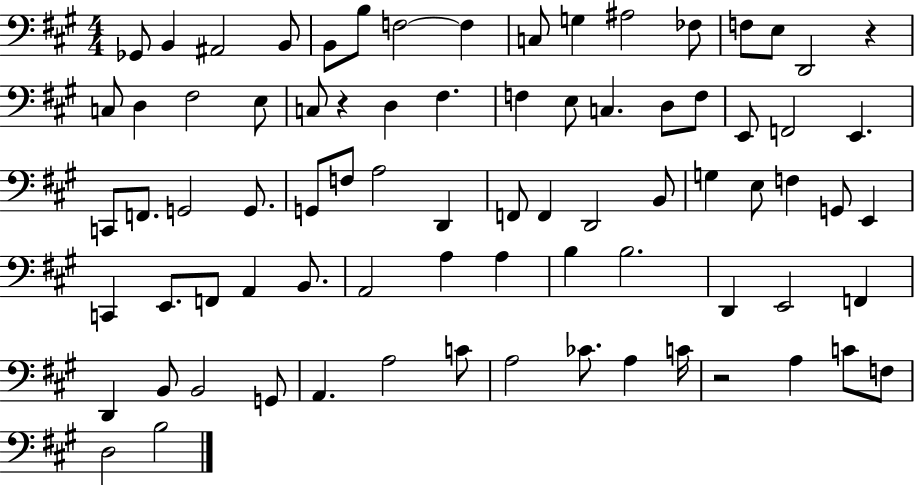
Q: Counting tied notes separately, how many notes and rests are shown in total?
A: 79